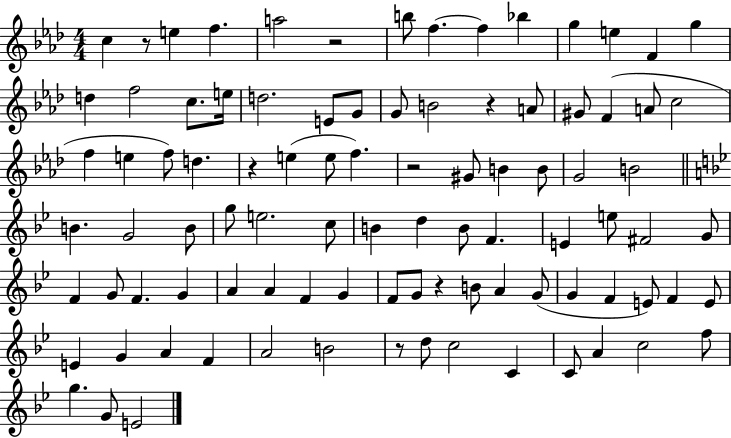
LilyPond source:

{
  \clef treble
  \numericTimeSignature
  \time 4/4
  \key aes \major
  c''4 r8 e''4 f''4. | a''2 r2 | b''8 f''4.~ f''4 bes''4 | g''4 e''4 f'4 g''4 | \break d''4 f''2 c''8. e''16 | d''2. e'8 g'8 | g'8 b'2 r4 a'8 | gis'8 f'4( a'8 c''2 | \break f''4 e''4 f''8) d''4. | r4 e''4( e''8 f''4.) | r2 gis'8 b'4 b'8 | g'2 b'2 | \break \bar "||" \break \key g \minor b'4. g'2 b'8 | g''8 e''2. c''8 | b'4 d''4 b'8 f'4. | e'4 e''8 fis'2 g'8 | \break f'4 g'8 f'4. g'4 | a'4 a'4 f'4 g'4 | f'8 g'8 r4 b'8 a'4 g'8( | g'4 f'4 e'8) f'4 e'8 | \break e'4 g'4 a'4 f'4 | a'2 b'2 | r8 d''8 c''2 c'4 | c'8 a'4 c''2 f''8 | \break g''4. g'8 e'2 | \bar "|."
}